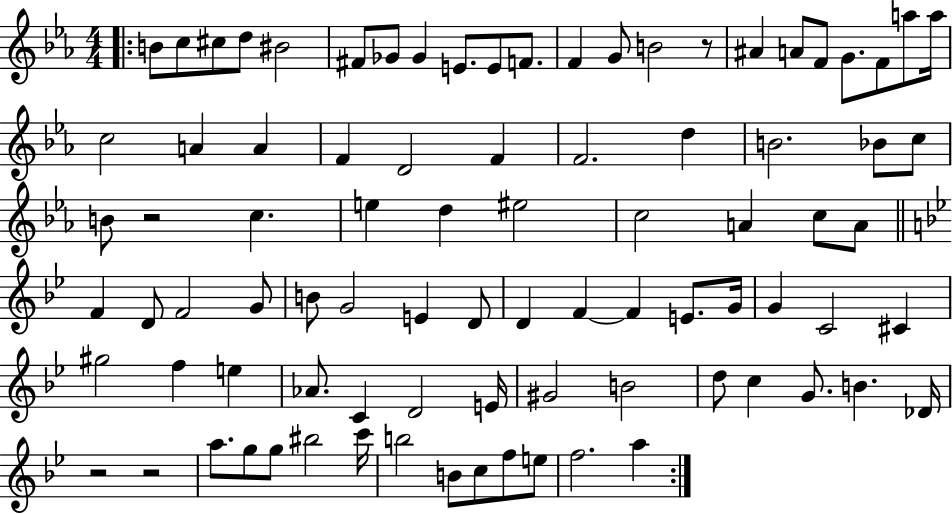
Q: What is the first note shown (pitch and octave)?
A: B4